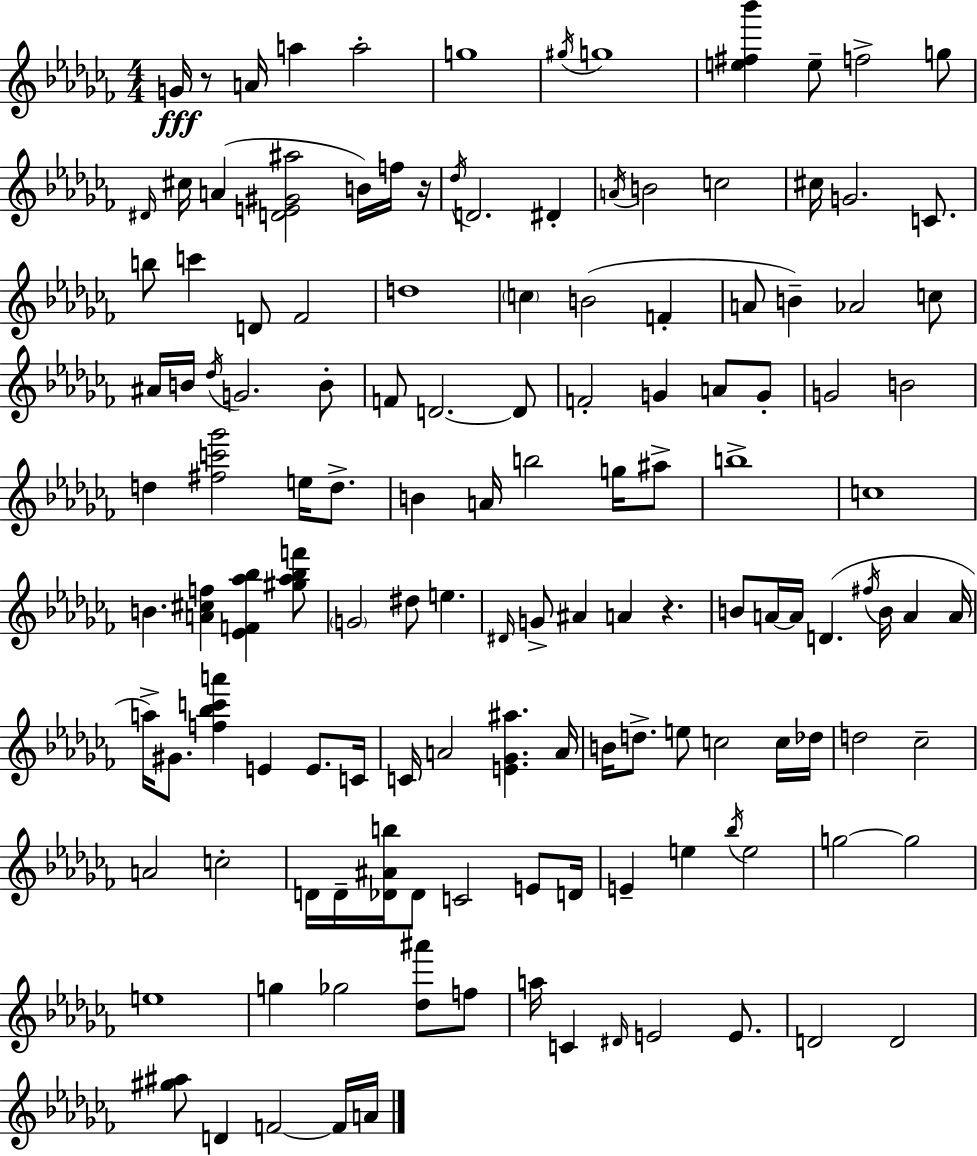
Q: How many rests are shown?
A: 3